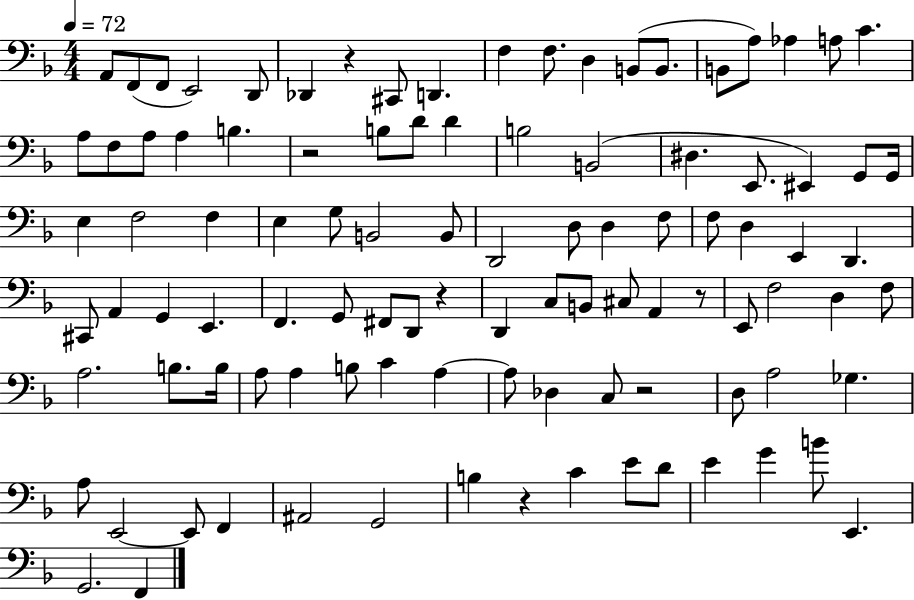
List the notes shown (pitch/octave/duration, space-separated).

A2/e F2/e F2/e E2/h D2/e Db2/q R/q C#2/e D2/q. F3/q F3/e. D3/q B2/e B2/e. B2/e A3/e Ab3/q A3/e C4/q. A3/e F3/e A3/e A3/q B3/q. R/h B3/e D4/e D4/q B3/h B2/h D#3/q. E2/e. E#2/q G2/e G2/s E3/q F3/h F3/q E3/q G3/e B2/h B2/e D2/h D3/e D3/q F3/e F3/e D3/q E2/q D2/q. C#2/e A2/q G2/q E2/q. F2/q. G2/e F#2/e D2/e R/q D2/q C3/e B2/e C#3/e A2/q R/e E2/e F3/h D3/q F3/e A3/h. B3/e. B3/s A3/e A3/q B3/e C4/q A3/q A3/e Db3/q C3/e R/h D3/e A3/h Gb3/q. A3/e E2/h E2/e F2/q A#2/h G2/h B3/q R/q C4/q E4/e D4/e E4/q G4/q B4/e E2/q. G2/h. F2/q